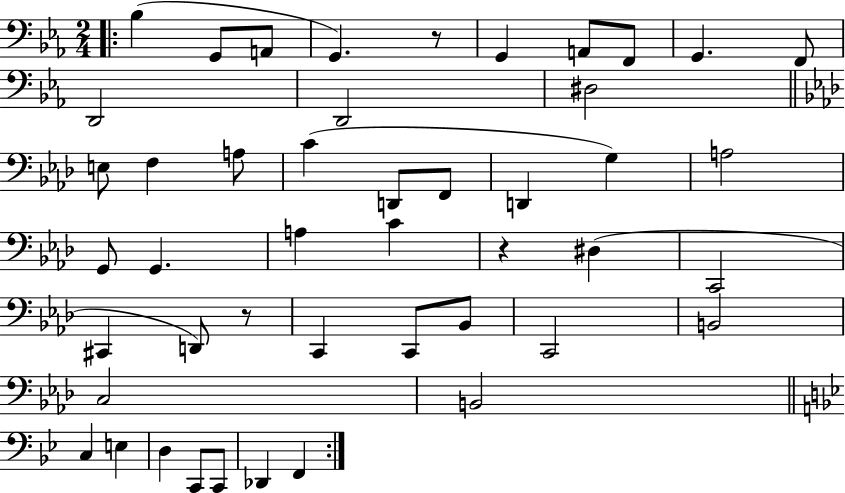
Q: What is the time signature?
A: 2/4